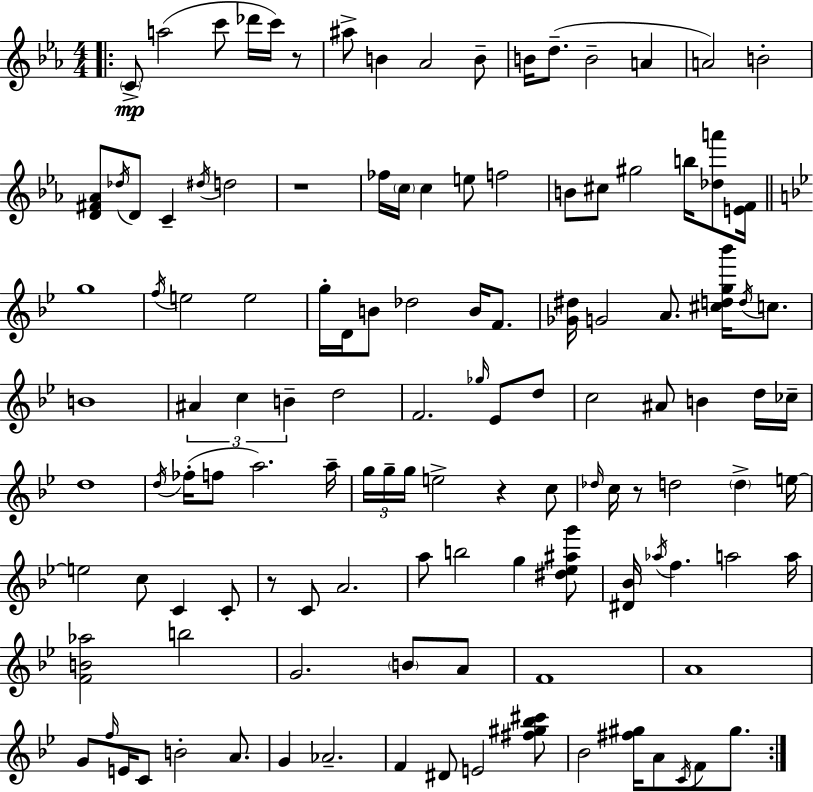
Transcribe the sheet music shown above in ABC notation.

X:1
T:
M:4/4
L:1/8
K:Eb
|: !mp!!accent!C (=a4 c' _d'/2 c'/2) z | !accent!^a =B2 _A4 !tenuto!=B | =B/2 (!tenuto!d3/2 !tenuto!=B4 =A2 | =A4) .=B4 |
[D^FA] {/_d/2} =D !tenuto!C2 {/^d/2} =d4 | z8 | _f/2 c/2 c2 =e =f4 | =B ^c ^g4 =b/2 [_d=a'] [=EF]/2 ||
K:Bb
g8 | {/f/2} =e4 =e4 | .g/2 D/2 =B _d4 =B/2 F3/2 | [_G^d]/2 =G4 A3/2 [^c=d=gb']/2 {/=d/2} =c3/2 |
=B8 | (3^A2 c2 !tenuto!=B2 d4 | F6 {_g/2} E d | c4 ^A =B2 d/2 !tenuto!_c/2 |
d8 | {/d/2} (._f/2 =f a6) !tenuto!a/2 | (3g/2 !tenuto!g/2 g/2 !accent!=e4 z2 c | {_d/2} c/2 z =d4 !accent!=d2 =e/2- |
=e4 c C2 .C | z C A6 | a =b4 g2 [^de^ag'] | [^DB]/2 {/_a/2} f3 =a4 =a/2 |
[F=B_a]4 =b4 | G6 =B A | F8 | A8 |
G {f/2} =E/2 C .=B4 A3/2 | G2 !tenuto!_A6 | F2 ^D =E4 [^f^gb^c'] | B4 [^f^g]/2 A {/C/2} =F ^g3/2 :|